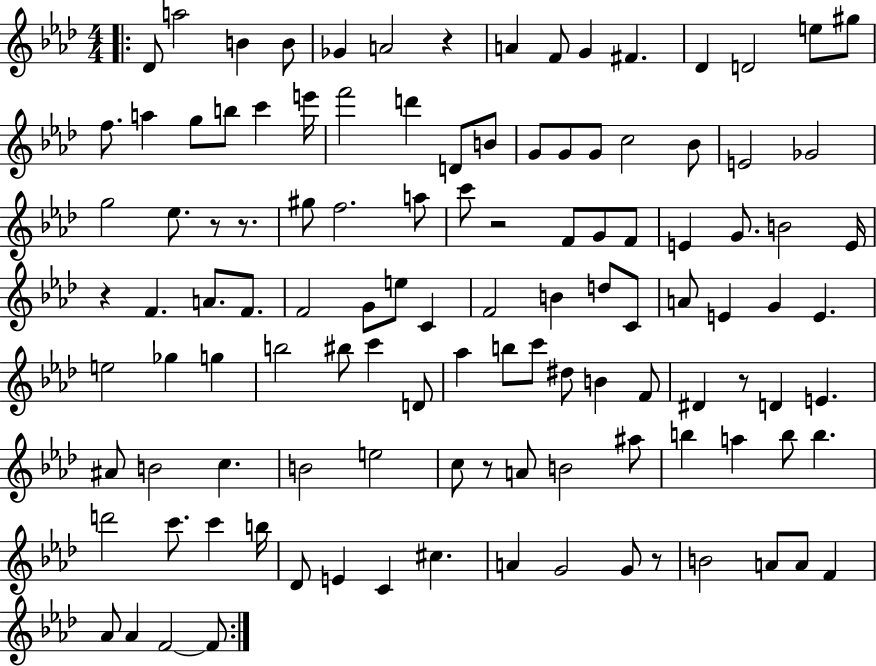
{
  \clef treble
  \numericTimeSignature
  \time 4/4
  \key aes \major
  \repeat volta 2 { \bar ".|:" des'8 a''2 b'4 b'8 | ges'4 a'2 r4 | a'4 f'8 g'4 fis'4. | des'4 d'2 e''8 gis''8 | \break f''8. a''4 g''8 b''8 c'''4 e'''16 | f'''2 d'''4 d'8 b'8 | g'8 g'8 g'8 c''2 bes'8 | e'2 ges'2 | \break g''2 ees''8. r8 r8. | gis''8 f''2. a''8 | c'''8 r2 f'8 g'8 f'8 | e'4 g'8. b'2 e'16 | \break r4 f'4. a'8. f'8. | f'2 g'8 e''8 c'4 | f'2 b'4 d''8 c'8 | a'8 e'4 g'4 e'4. | \break e''2 ges''4 g''4 | b''2 bis''8 c'''4 d'8 | aes''4 b''8 c'''8 dis''8 b'4 f'8 | dis'4 r8 d'4 e'4. | \break ais'8 b'2 c''4. | b'2 e''2 | c''8 r8 a'8 b'2 ais''8 | b''4 a''4 b''8 b''4. | \break d'''2 c'''8. c'''4 b''16 | des'8 e'4 c'4 cis''4. | a'4 g'2 g'8 r8 | b'2 a'8 a'8 f'4 | \break aes'8 aes'4 f'2~ f'8 | }
}